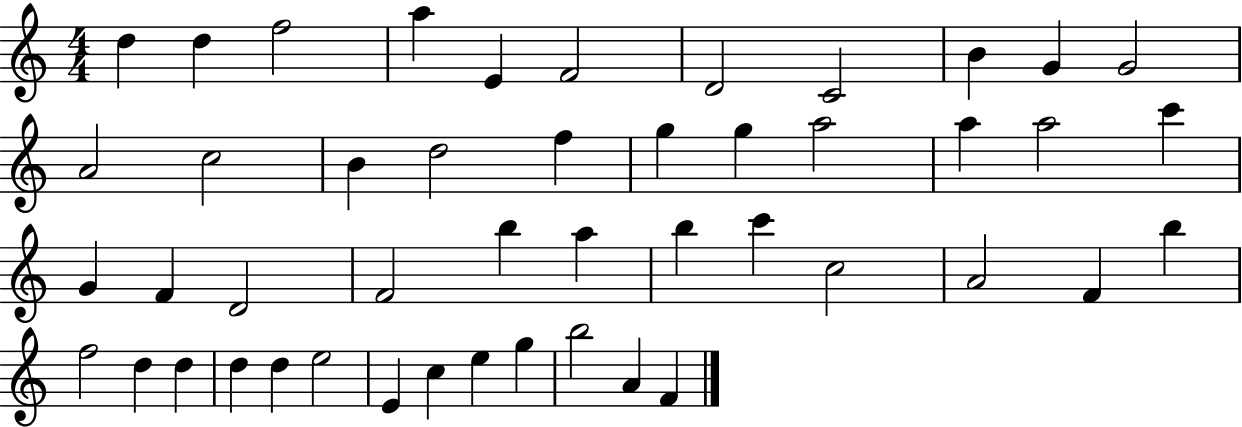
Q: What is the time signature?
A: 4/4